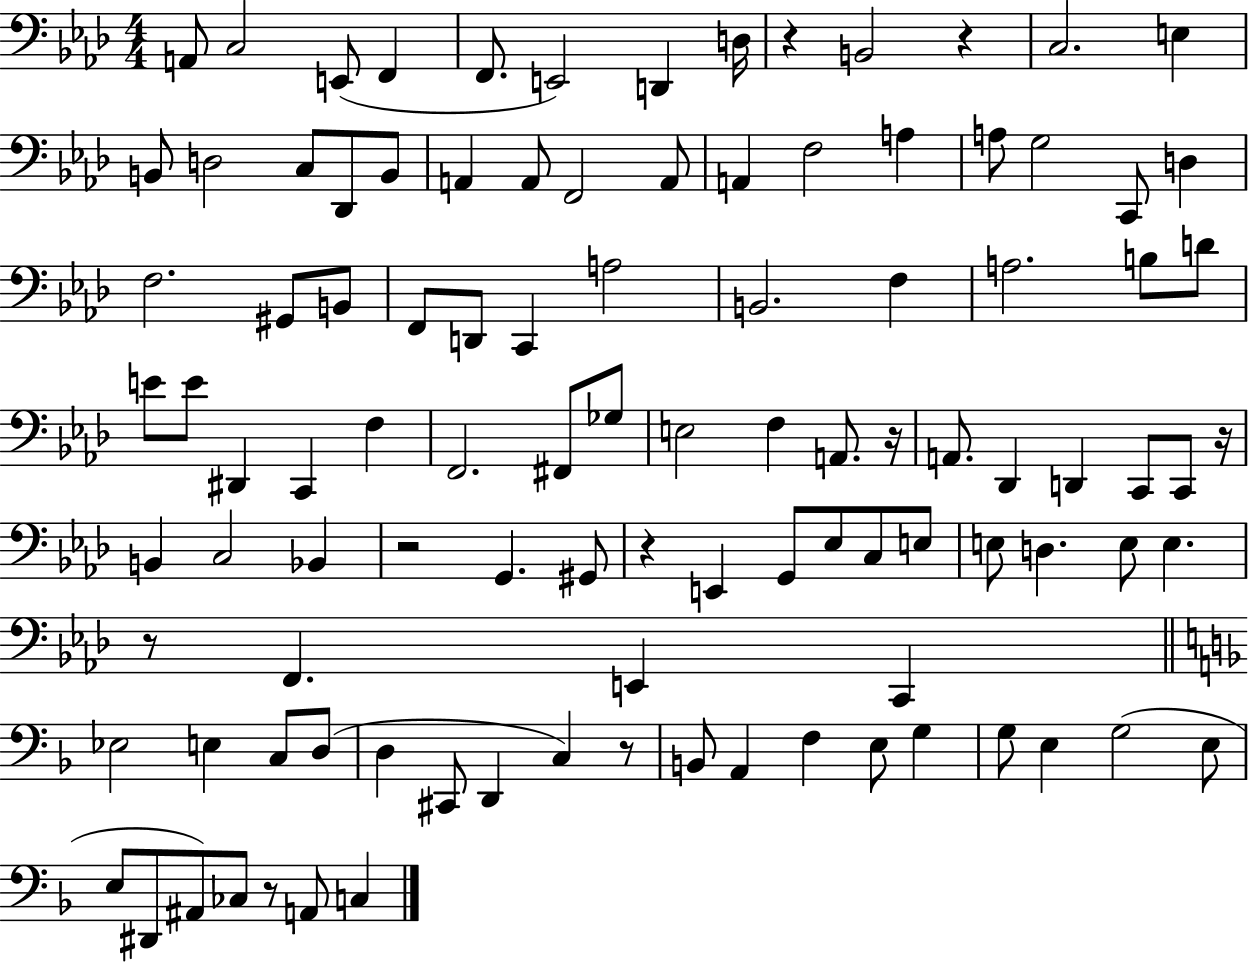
{
  \clef bass
  \numericTimeSignature
  \time 4/4
  \key aes \major
  a,8 c2 e,8( f,4 | f,8. e,2) d,4 d16 | r4 b,2 r4 | c2. e4 | \break b,8 d2 c8 des,8 b,8 | a,4 a,8 f,2 a,8 | a,4 f2 a4 | a8 g2 c,8 d4 | \break f2. gis,8 b,8 | f,8 d,8 c,4 a2 | b,2. f4 | a2. b8 d'8 | \break e'8 e'8 dis,4 c,4 f4 | f,2. fis,8 ges8 | e2 f4 a,8. r16 | a,8. des,4 d,4 c,8 c,8 r16 | \break b,4 c2 bes,4 | r2 g,4. gis,8 | r4 e,4 g,8 ees8 c8 e8 | e8 d4. e8 e4. | \break r8 f,4. e,4 c,4 | \bar "||" \break \key f \major ees2 e4 c8 d8( | d4 cis,8 d,4 c4) r8 | b,8 a,4 f4 e8 g4 | g8 e4 g2( e8 | \break e8 dis,8 ais,8) ces8 r8 a,8 c4 | \bar "|."
}